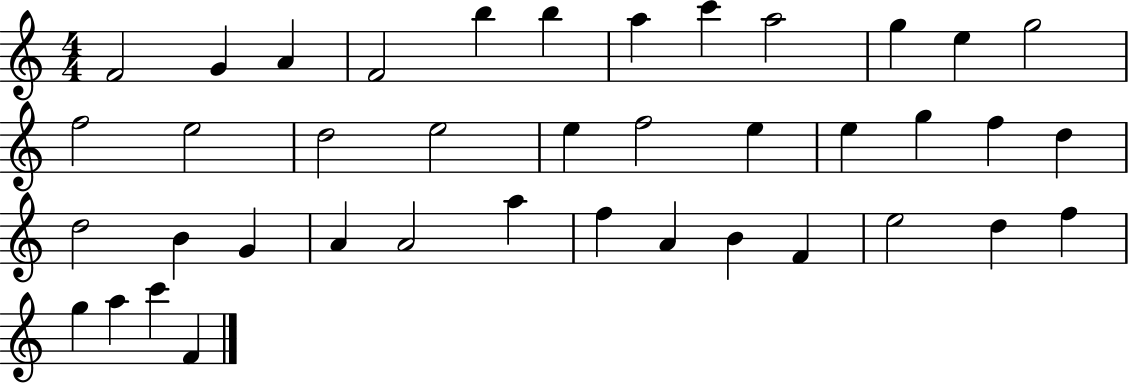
X:1
T:
M:4/4
L:1/8
K:C
F4 G2 A2 | F4 b2 b2 | a2 c'2 a4 | g2 e2 g4 |
f4 e4 | d4 e4 | e2 f4 e2 | e2 g2 f2 d2 |
d4 B2 G2 | A2 A4 a2 | f2 A2 B2 F2 | e4 d2 f2 |
g2 a2 c'2 F2 |]